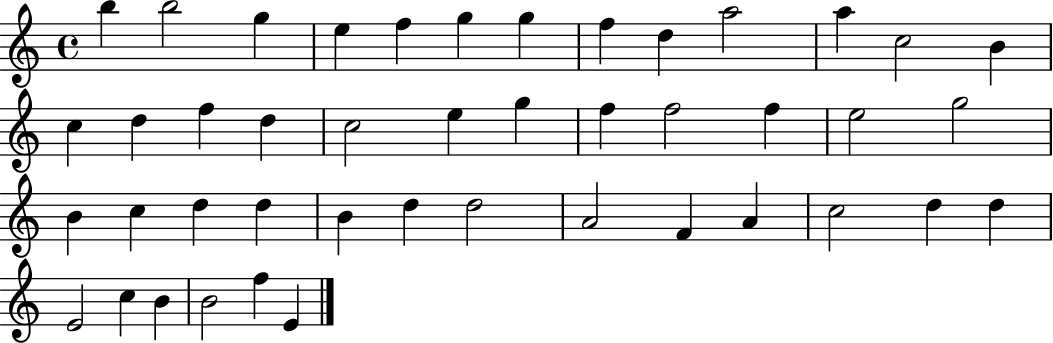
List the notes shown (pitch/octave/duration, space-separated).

B5/q B5/h G5/q E5/q F5/q G5/q G5/q F5/q D5/q A5/h A5/q C5/h B4/q C5/q D5/q F5/q D5/q C5/h E5/q G5/q F5/q F5/h F5/q E5/h G5/h B4/q C5/q D5/q D5/q B4/q D5/q D5/h A4/h F4/q A4/q C5/h D5/q D5/q E4/h C5/q B4/q B4/h F5/q E4/q